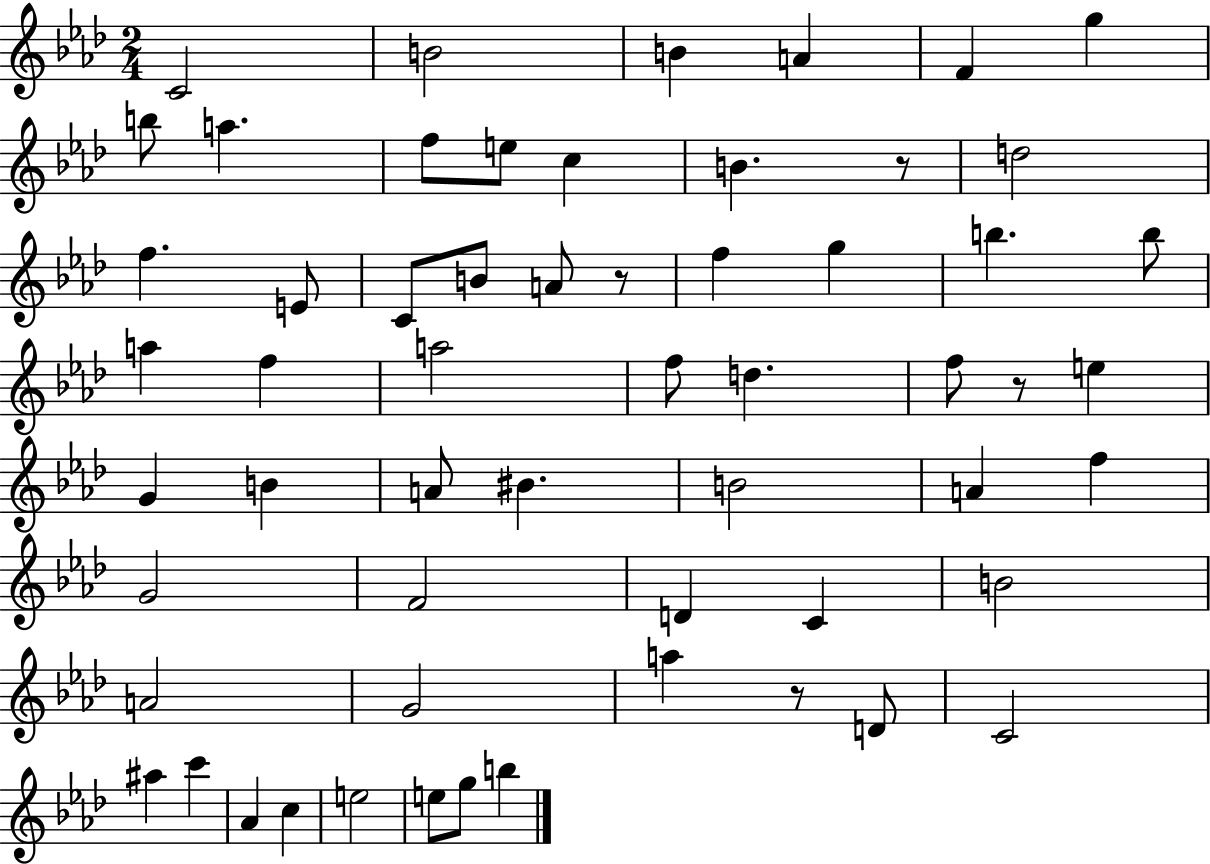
{
  \clef treble
  \numericTimeSignature
  \time 2/4
  \key aes \major
  c'2 | b'2 | b'4 a'4 | f'4 g''4 | \break b''8 a''4. | f''8 e''8 c''4 | b'4. r8 | d''2 | \break f''4. e'8 | c'8 b'8 a'8 r8 | f''4 g''4 | b''4. b''8 | \break a''4 f''4 | a''2 | f''8 d''4. | f''8 r8 e''4 | \break g'4 b'4 | a'8 bis'4. | b'2 | a'4 f''4 | \break g'2 | f'2 | d'4 c'4 | b'2 | \break a'2 | g'2 | a''4 r8 d'8 | c'2 | \break ais''4 c'''4 | aes'4 c''4 | e''2 | e''8 g''8 b''4 | \break \bar "|."
}